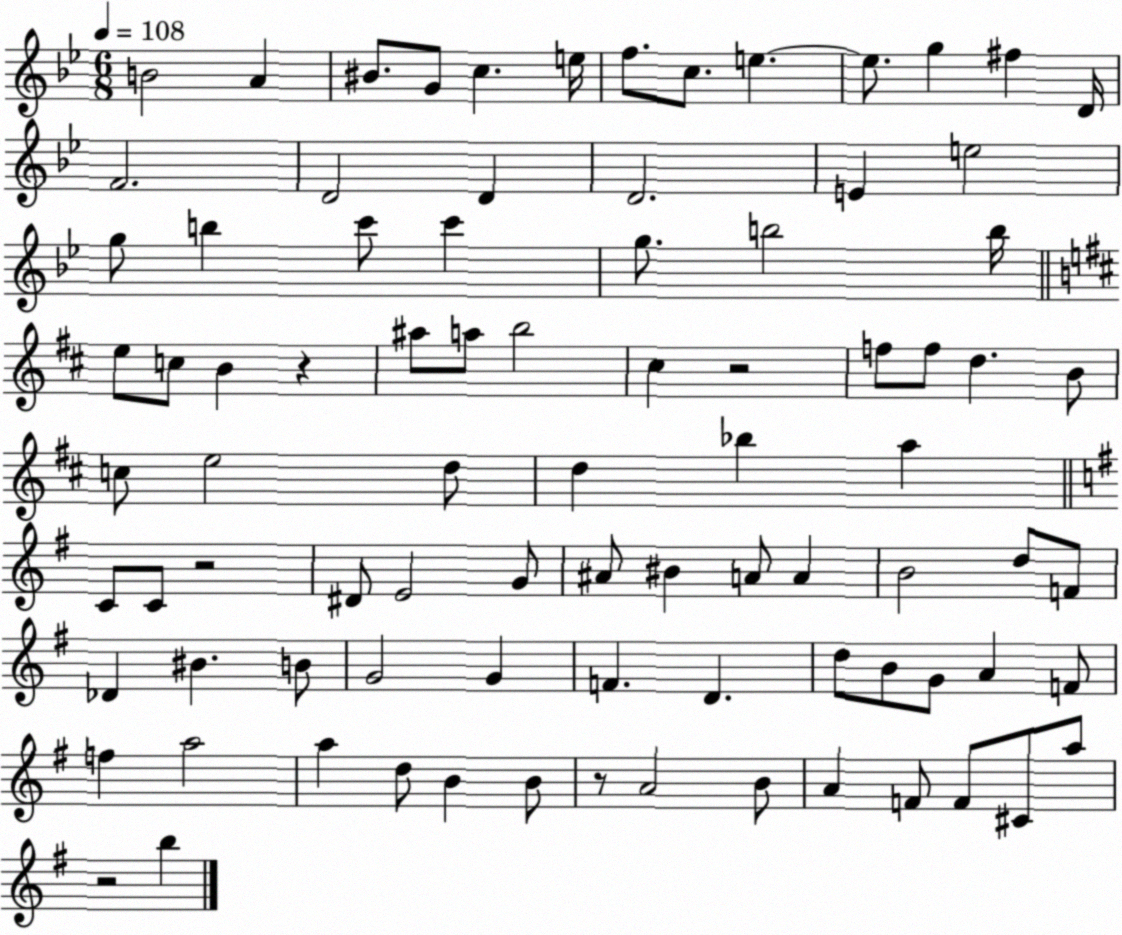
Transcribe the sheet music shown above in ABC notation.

X:1
T:
M:6/8
L:1/8
Q:1/4=108
K:Bb
=B4 A2 | ^B3/2 G c3 =e/2 | f3/2 c3/2 =e3- | =e3/2 g2 ^f2 D/2 |
F6 | D4 D2 | D6 | =E2 =e4 |
g =b2 c' c'2 | g3/2 =b4 =b/2 ||
K:Bm
e =c B2 z2 | ^a =a b4 | c2 z4 | =f =f d3 B |
=c e4 d | d2 _b2 a2 ||
K:Em
C C z4 | ^D E4 G | ^A ^B2 =A =A2 | B4 d =F |
_D2 ^B3 =B | G4 G2 | =F3 D3 | d B G A2 =F |
=f2 a4 | a2 d B2 B | z A4 B | A2 =F =F ^C a |
z4 b2 |]